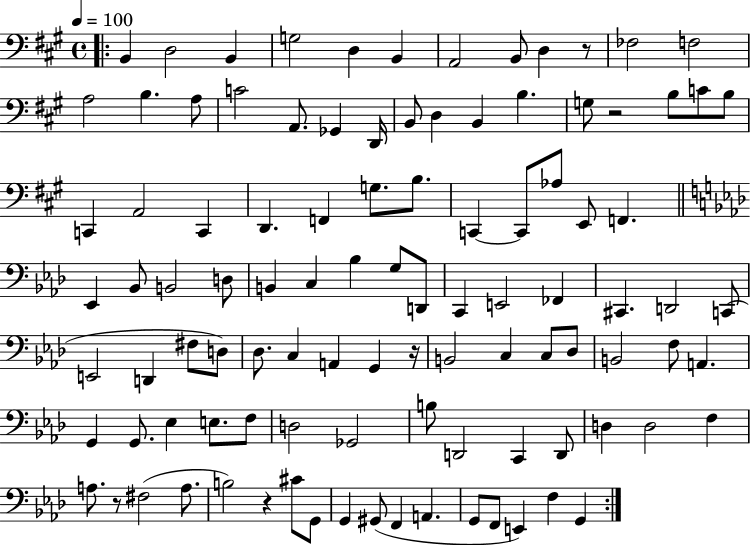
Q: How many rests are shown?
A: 5